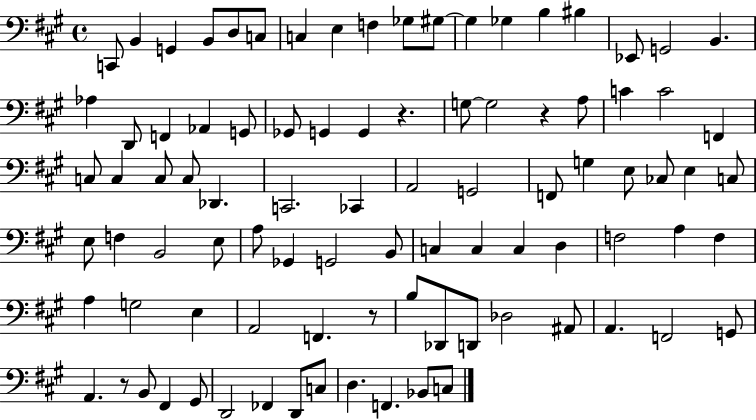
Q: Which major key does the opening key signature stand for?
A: A major